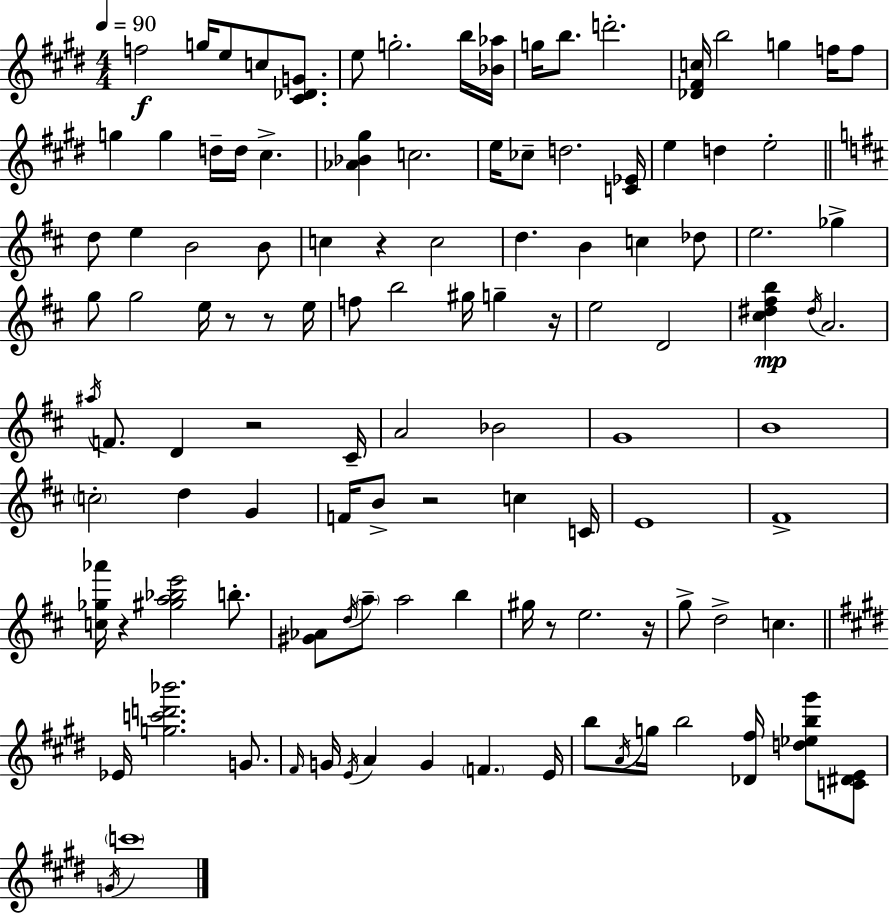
F5/h G5/s E5/e C5/e [C#4,Db4,G4]/e. E5/e G5/h. B5/s [Bb4,Ab5]/s G5/s B5/e. D6/h. [Db4,F#4,C5]/s B5/h G5/q F5/s F5/e G5/q G5/q D5/s D5/s C#5/q. [Ab4,Bb4,G#5]/q C5/h. E5/s Cb5/e D5/h. [C4,Eb4]/s E5/q D5/q E5/h D5/e E5/q B4/h B4/e C5/q R/q C5/h D5/q. B4/q C5/q Db5/e E5/h. Gb5/q G5/e G5/h E5/s R/e R/e E5/s F5/e B5/h G#5/s G5/q R/s E5/h D4/h [C#5,D#5,F#5,B5]/q {D#5/s} A4/h. {A#5/s} F4/e. D4/q R/h C#4/s A4/h Bb4/h G4/w B4/w C5/h D5/q G4/q F4/s B4/e R/h C5/q C4/s E4/w F#4/w [C5,Gb5,Ab6]/s R/q [G#5,A5,Bb5,E6]/h B5/e. [G#4,Ab4]/e {D5/s} A5/e A5/h B5/q G#5/s R/e E5/h. R/s G5/e D5/h C5/q. Eb4/s [G5,C6,D6,Bb6]/h. G4/e. {F#4/s} G4/s {E4/s} A4/q G4/q F4/q. E4/s B5/e {A4/s} G5/s B5/h [Db4,F#5]/s [D5,Eb5,B5,G#6]/e [C4,D#4,E4]/e {G4/s} C6/w